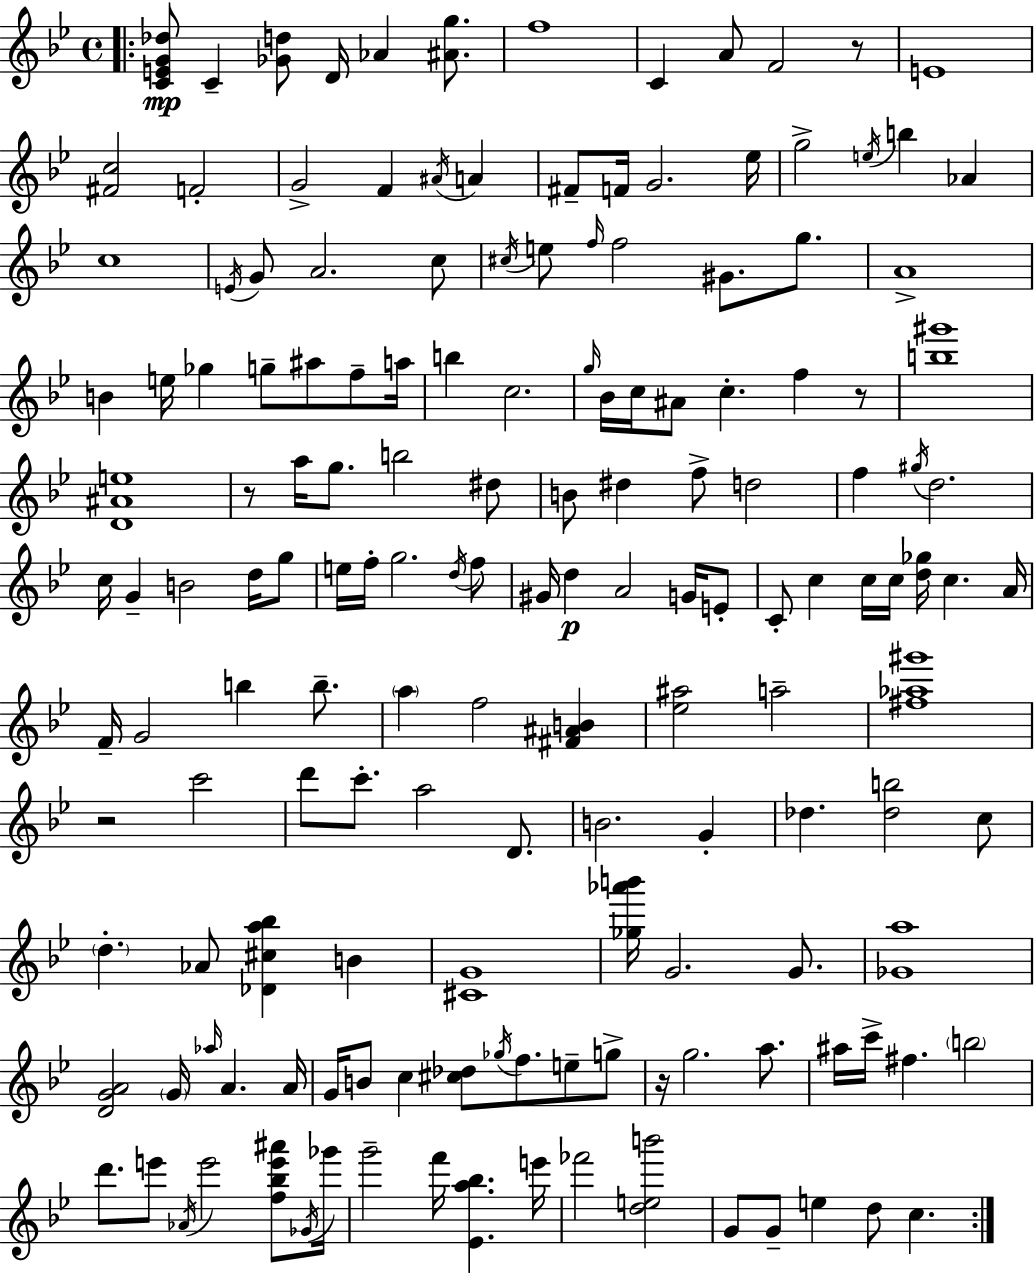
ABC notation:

X:1
T:
M:C
L:1/8
K:Bb
|: !mp![C=EG_d] !tenuto!C2 [_G=d] =D/2 _A2 [^A=g]3/2 | f8 | C2 A F4 z | =E8 |
[^Fc]4 .=F4 | !accent!G4 F2 {/^A/2} =A2 | !tenuto!^F =F/2 G6 e/2 | !accent!g4 {/=e/2} =b2 _A2 |
c8 | {/=E/2} G A6 c | {/^c/2} =e {f/2} f4 ^G3/2 =g3/2 | !accent!A8 |
=B2 =e/2 _g2 !tenuto!=g ^a !tenuto!f =a/2 | =b2 c6 | {g/2} B/2 c/2 ^A .c3 f2 z | [=b^g']8 |
[D^A=e]8 | z a/2 g3/2 =b4 ^d | =B ^d2 !accent!f =d4 | f2 {/^g/2} d6 |
c/2 !tenuto!G2 =B4 d/2 g | =e/2 .f/2 g6 {/d/2} f | ^G/2 !p!d2 A4 =G/2 .=E | .C c2 c/2 c/2 [d_g]/2 c3 A/2 |
!tenuto!F/2 G4 =b2 !tenuto!=b3/2 | a2 f4 [^F^A=B]2 | [e^a]4 !tenuto!=a4 | [^f_a^g']8 |
z4 c'4 | d' .c'3/2 a4 D3/2 | =B6 .G2 | _d3 [_d=b]4 c |
.d3 _A [_D^c=ab]2 =B2 | [^CG]8 | [_g_a'=b']/2 =G6 =G3/2 | [_Ga]8 |
[DGA]4 G/2 {_a/2} =A3 =A/2 | G/2 =B c2 [^c_d] {/_g/2} f3/2 !tenuto!=e !accent!=g | z/2 g6 a3/2 | ^a/2 !accent!c'/2 ^f3 =b4 |
d'3/2 =e' {/_A/2} =e'4 [fb=e'^a'] {/_G/2} _g'/2 | !tenuto!g'4 f'/2 [Eab]3 =e'/2 | _f'4 [d=e=b']4 | G !tenuto!G =e2 d c3 :|